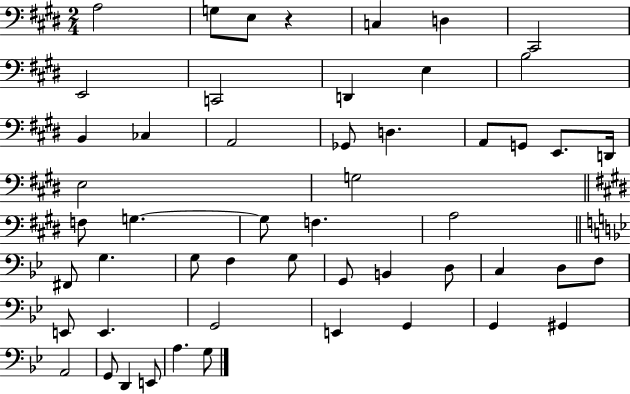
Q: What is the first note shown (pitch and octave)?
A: A3